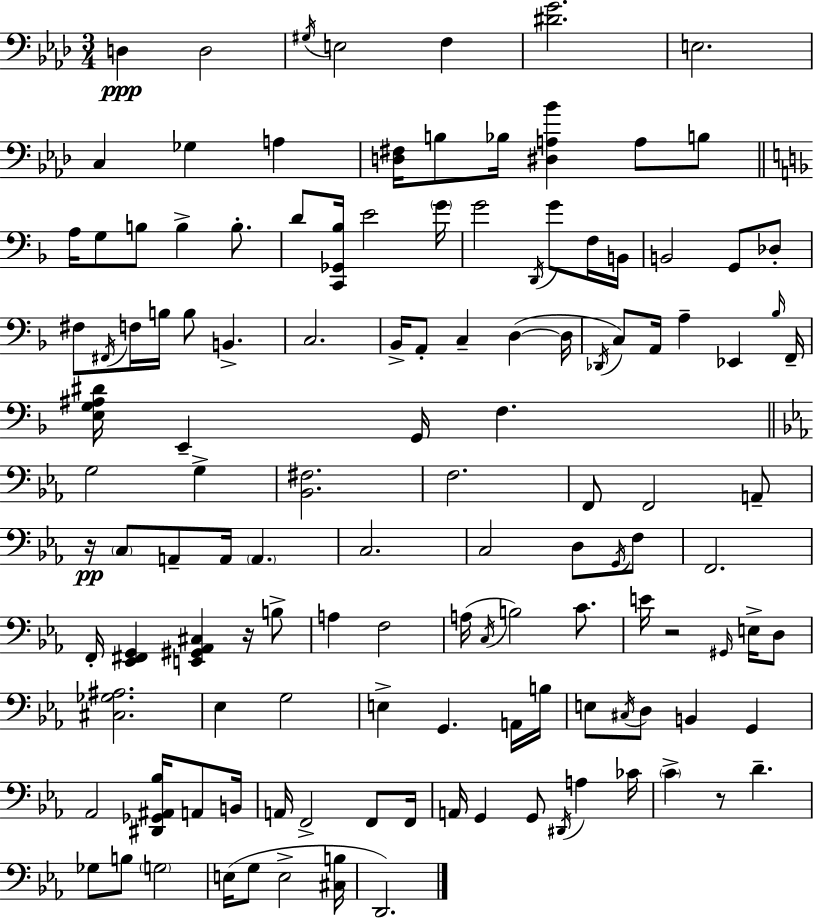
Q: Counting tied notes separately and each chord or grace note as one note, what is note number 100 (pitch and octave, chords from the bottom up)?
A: Ab2